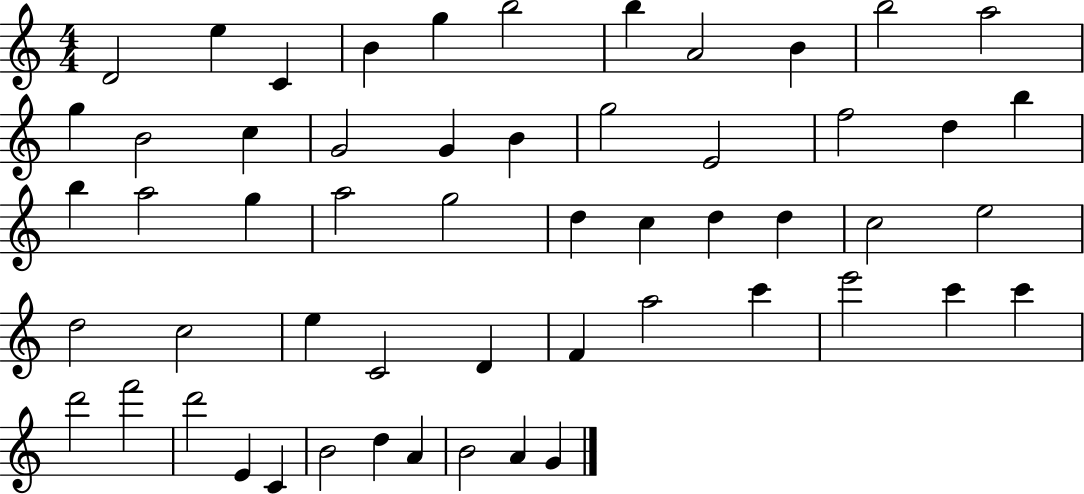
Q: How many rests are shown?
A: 0